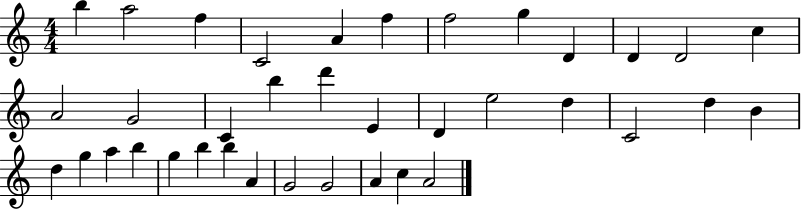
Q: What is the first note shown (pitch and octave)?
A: B5